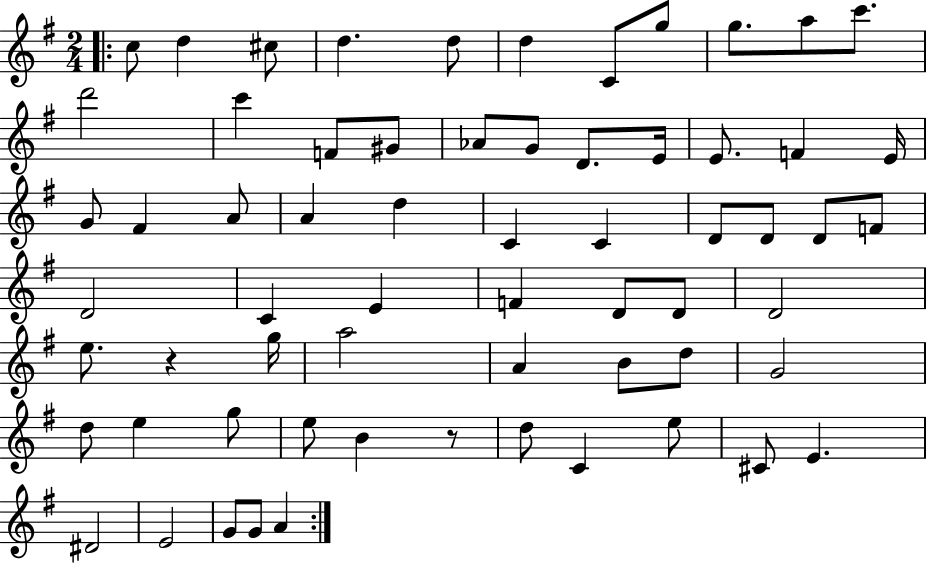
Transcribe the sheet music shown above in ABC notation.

X:1
T:
M:2/4
L:1/8
K:G
|: c d2 ^c | d3 d | d2 C g | g3/2 a c'3/2 |
d'4 | c'2 =F ^G | _A G D3/2 E/2 | E3/2 =F2 E/2 |
G F2 A | A2 d2 | C2 C2 | D D D =F |
D4 | C2 E2 | =F2 D D | D4 |
e3/2 z2 g/2 | a4 | A2 B d | G4 |
d e2 g | e B2 z | d C2 e | ^C E3 |
^D4 | E4 | G G A2 :|